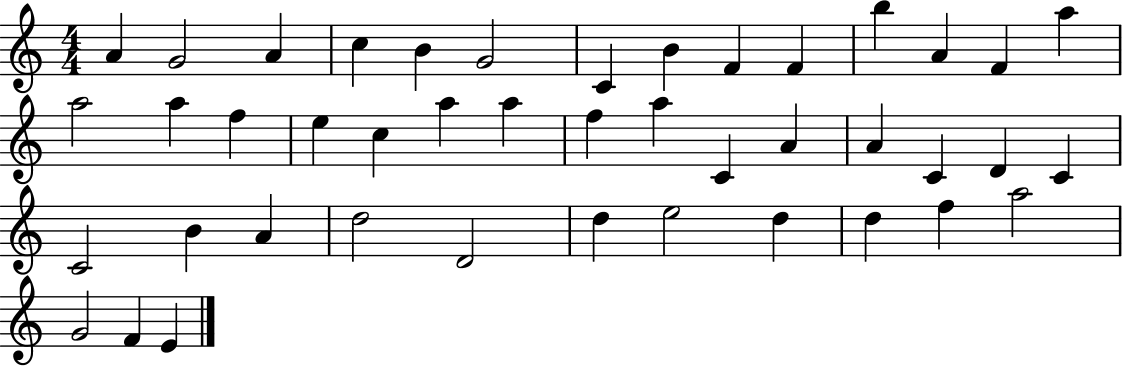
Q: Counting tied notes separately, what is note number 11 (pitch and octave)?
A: B5